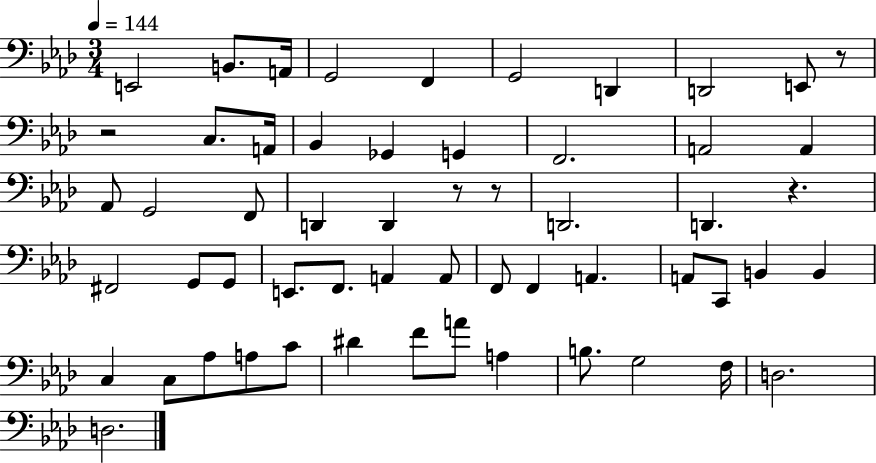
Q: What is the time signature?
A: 3/4